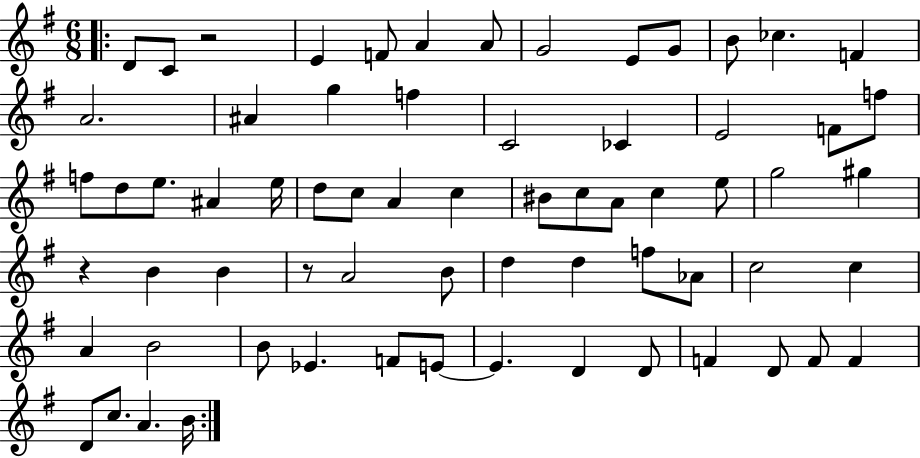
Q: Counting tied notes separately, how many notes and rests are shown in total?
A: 67